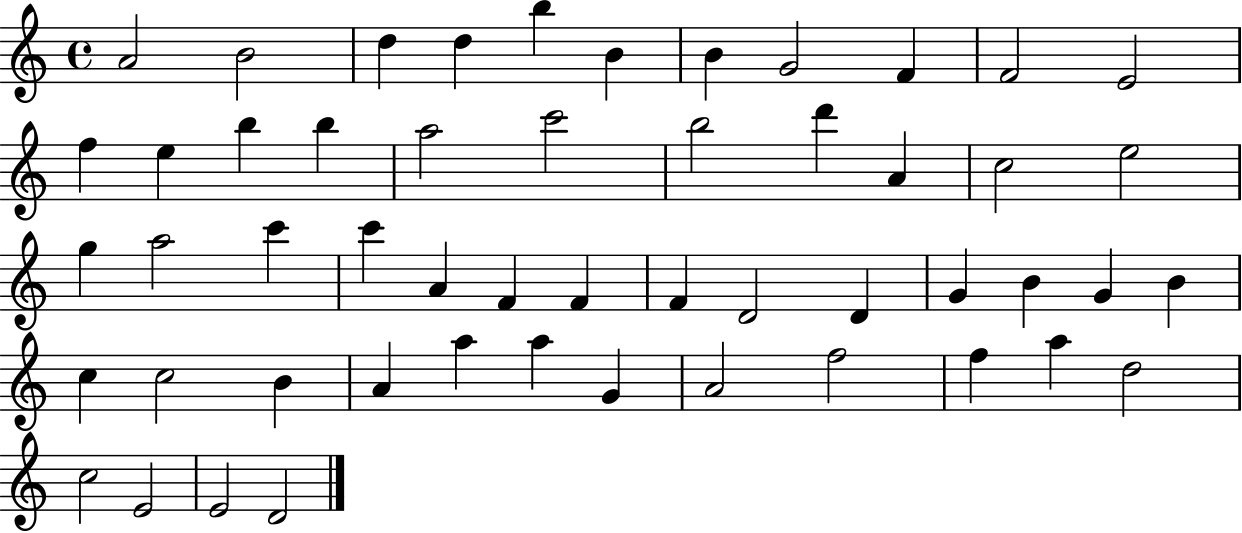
X:1
T:
M:C
L:1/8
K:C
A4 B4 | d2 d2 b2 B2 | B2 G4 F2 | F4 E4 |
f2 e2 b2 b2 | a4 c'4 | b4 d'2 A2 | c4 e4 |
g2 a4 c'2 | c'2 A2 F2 F2 | F2 D4 D2 | G2 B2 G2 B2 |
c2 c4 B2 | A2 a2 a2 G2 | A4 f4 | f2 a2 d4 |
c4 E4 | E4 D4 |]